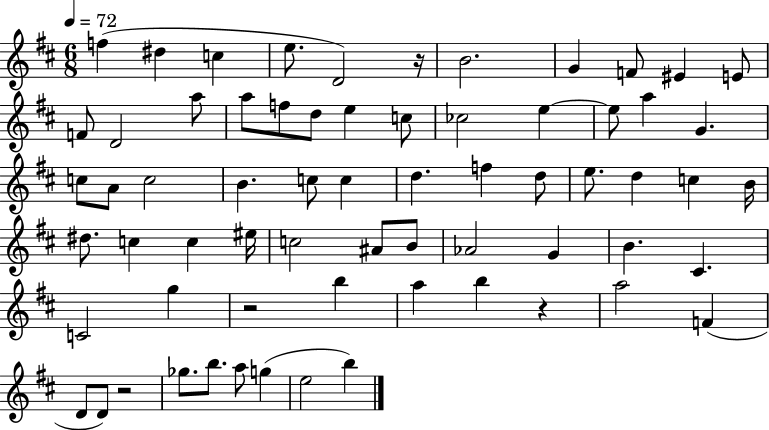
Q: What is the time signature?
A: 6/8